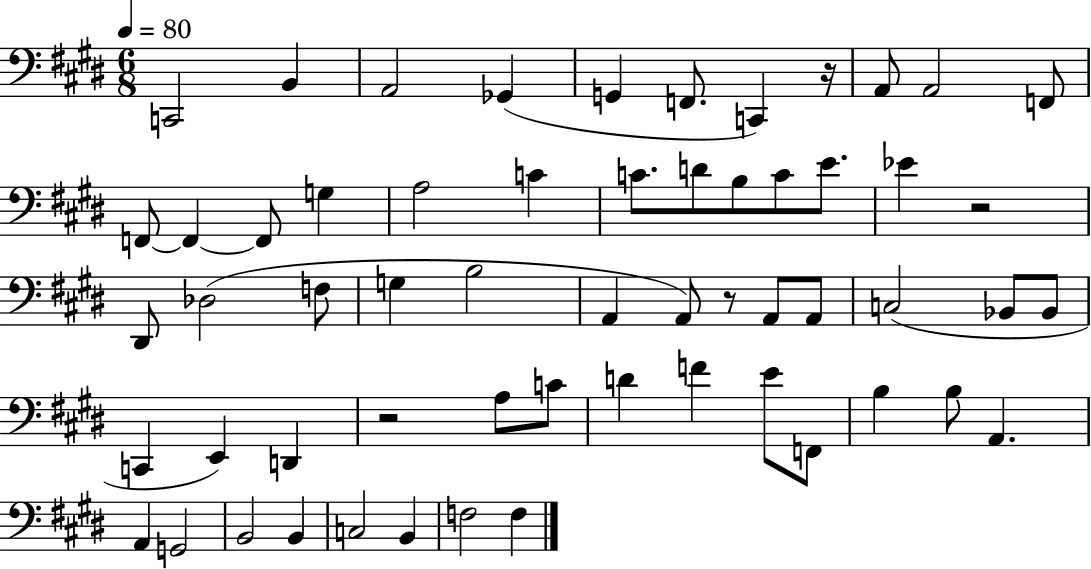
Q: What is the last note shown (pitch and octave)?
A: F3